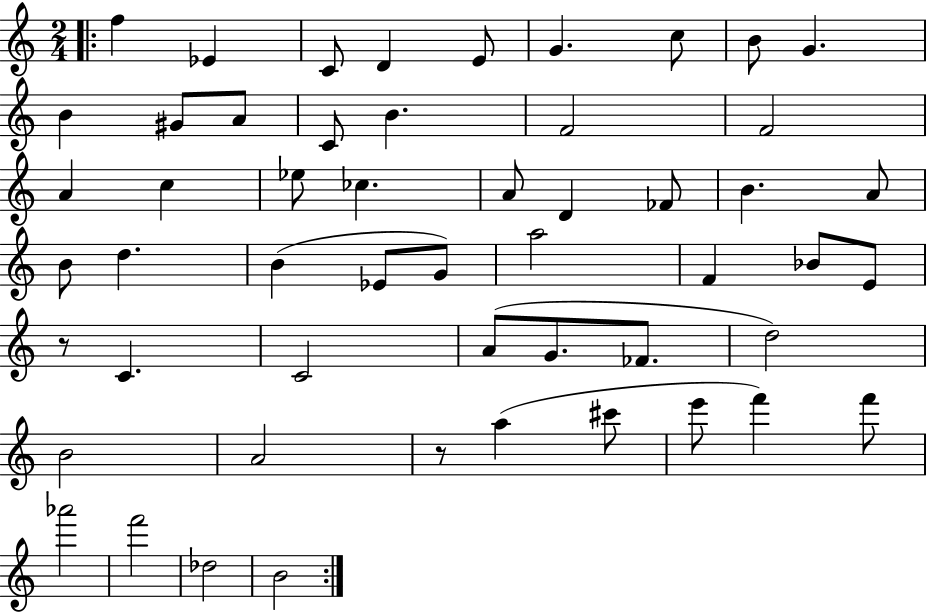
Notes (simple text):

F5/q Eb4/q C4/e D4/q E4/e G4/q. C5/e B4/e G4/q. B4/q G#4/e A4/e C4/e B4/q. F4/h F4/h A4/q C5/q Eb5/e Cb5/q. A4/e D4/q Fb4/e B4/q. A4/e B4/e D5/q. B4/q Eb4/e G4/e A5/h F4/q Bb4/e E4/e R/e C4/q. C4/h A4/e G4/e. Fb4/e. D5/h B4/h A4/h R/e A5/q C#6/e E6/e F6/q F6/e Ab6/h F6/h Db5/h B4/h